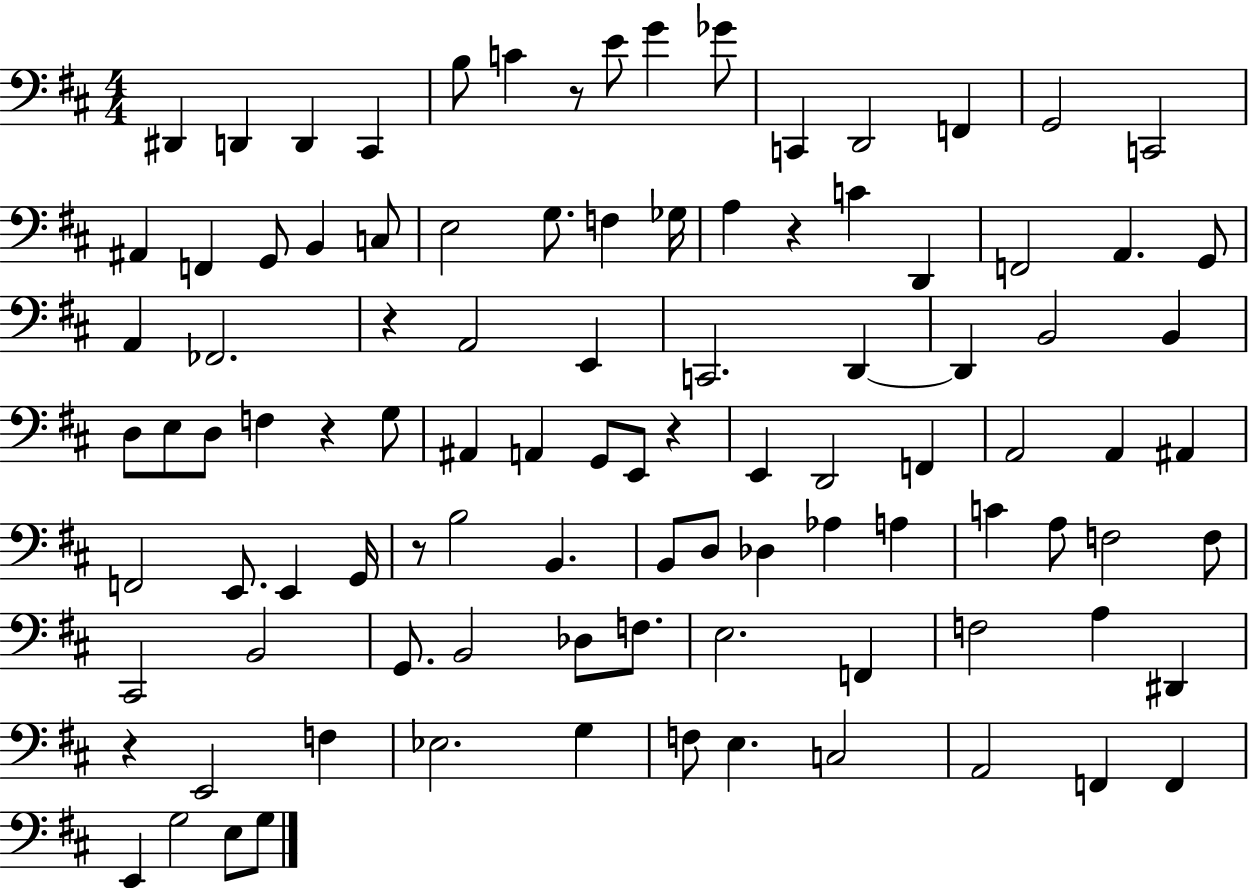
D#2/q D2/q D2/q C#2/q B3/e C4/q R/e E4/e G4/q Gb4/e C2/q D2/h F2/q G2/h C2/h A#2/q F2/q G2/e B2/q C3/e E3/h G3/e. F3/q Gb3/s A3/q R/q C4/q D2/q F2/h A2/q. G2/e A2/q Fb2/h. R/q A2/h E2/q C2/h. D2/q D2/q B2/h B2/q D3/e E3/e D3/e F3/q R/q G3/e A#2/q A2/q G2/e E2/e R/q E2/q D2/h F2/q A2/h A2/q A#2/q F2/h E2/e. E2/q G2/s R/e B3/h B2/q. B2/e D3/e Db3/q Ab3/q A3/q C4/q A3/e F3/h F3/e C#2/h B2/h G2/e. B2/h Db3/e F3/e. E3/h. F2/q F3/h A3/q D#2/q R/q E2/h F3/q Eb3/h. G3/q F3/e E3/q. C3/h A2/h F2/q F2/q E2/q G3/h E3/e G3/e